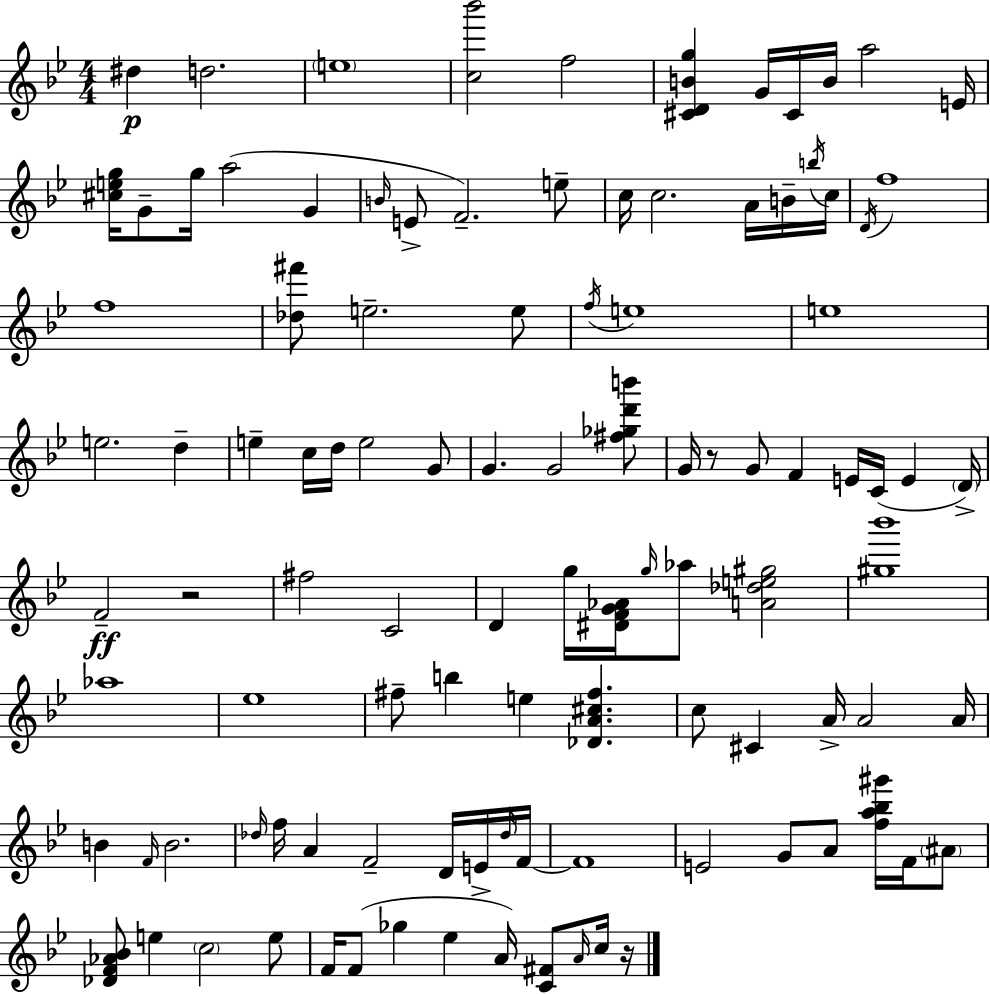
D#5/q D5/h. E5/w [C5,Bb6]/h F5/h [C#4,D4,B4,G5]/q G4/s C#4/s B4/s A5/h E4/s [C#5,E5,G5]/s G4/e G5/s A5/h G4/q {B4/s} E4/e F4/h. E5/e C5/s C5/h. A4/s B4/s {B5/s} C5/s {D4/s} F5/w F5/w [Db5,F#6]/e E5/h. E5/e {F5/s} E5/w E5/w E5/h. D5/q E5/q C5/s D5/s E5/h G4/e G4/q. G4/h [F#5,Gb5,D6,B6]/e G4/s R/e G4/e F4/q E4/s C4/s E4/q D4/s F4/h R/h F#5/h C4/h D4/q G5/s [D#4,F4,G4,Ab4]/s {G5/s} Ab5/e [A4,Db5,E5,G#5]/h [G#5,Bb6]/w Ab5/w Eb5/w F#5/e B5/q E5/q [Db4,A4,C#5,F#5]/q. C5/e C#4/q A4/s A4/h A4/s B4/q {F4/s} B4/h. {Db5/s} F5/s A4/q F4/h D4/s E4/s {Db5/s} F4/s F4/w E4/h G4/e A4/e [F5,A5,Bb5,G#6]/s F4/s A#4/e [Db4,F4,Ab4,Bb4]/e E5/q C5/h E5/e F4/s F4/e Gb5/q Eb5/q A4/s [C4,F#4]/e {A4/s} C5/s R/s